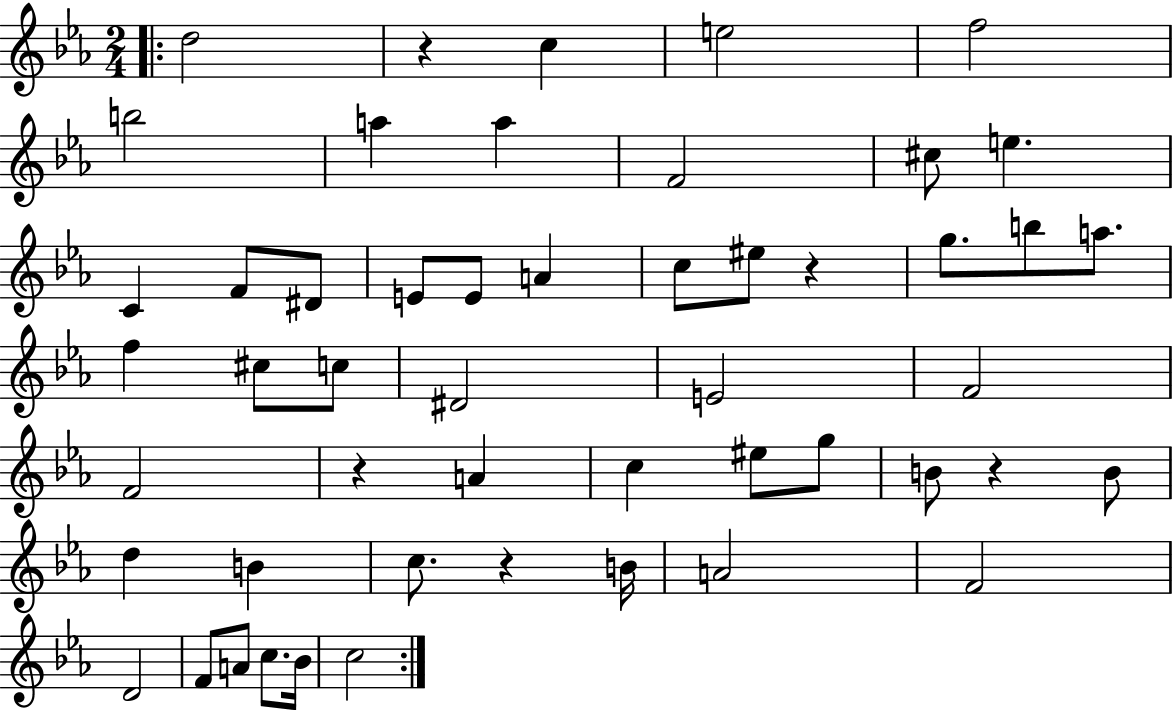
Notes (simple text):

D5/h R/q C5/q E5/h F5/h B5/h A5/q A5/q F4/h C#5/e E5/q. C4/q F4/e D#4/e E4/e E4/e A4/q C5/e E#5/e R/q G5/e. B5/e A5/e. F5/q C#5/e C5/e D#4/h E4/h F4/h F4/h R/q A4/q C5/q E#5/e G5/e B4/e R/q B4/e D5/q B4/q C5/e. R/q B4/s A4/h F4/h D4/h F4/e A4/e C5/e. Bb4/s C5/h